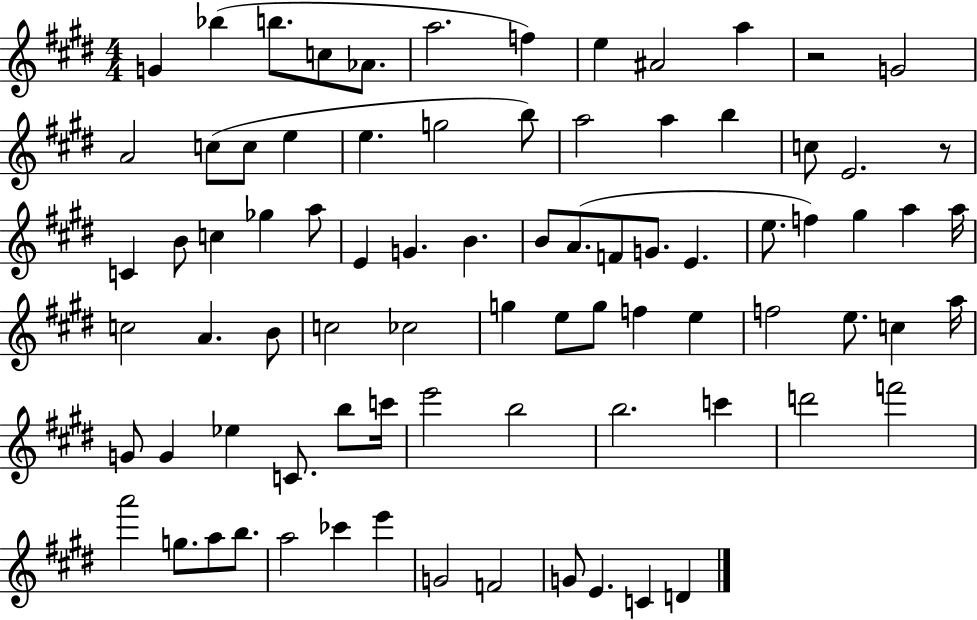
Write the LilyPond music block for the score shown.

{
  \clef treble
  \numericTimeSignature
  \time 4/4
  \key e \major
  g'4 bes''4( b''8. c''8 aes'8. | a''2. f''4) | e''4 ais'2 a''4 | r2 g'2 | \break a'2 c''8( c''8 e''4 | e''4. g''2 b''8) | a''2 a''4 b''4 | c''8 e'2. r8 | \break c'4 b'8 c''4 ges''4 a''8 | e'4 g'4. b'4. | b'8 a'8.( f'8 g'8. e'4. | e''8. f''4) gis''4 a''4 a''16 | \break c''2 a'4. b'8 | c''2 ces''2 | g''4 e''8 g''8 f''4 e''4 | f''2 e''8. c''4 a''16 | \break g'8 g'4 ees''4 c'8. b''8 c'''16 | e'''2 b''2 | b''2. c'''4 | d'''2 f'''2 | \break a'''2 g''8. a''8 b''8. | a''2 ces'''4 e'''4 | g'2 f'2 | g'8 e'4. c'4 d'4 | \break \bar "|."
}